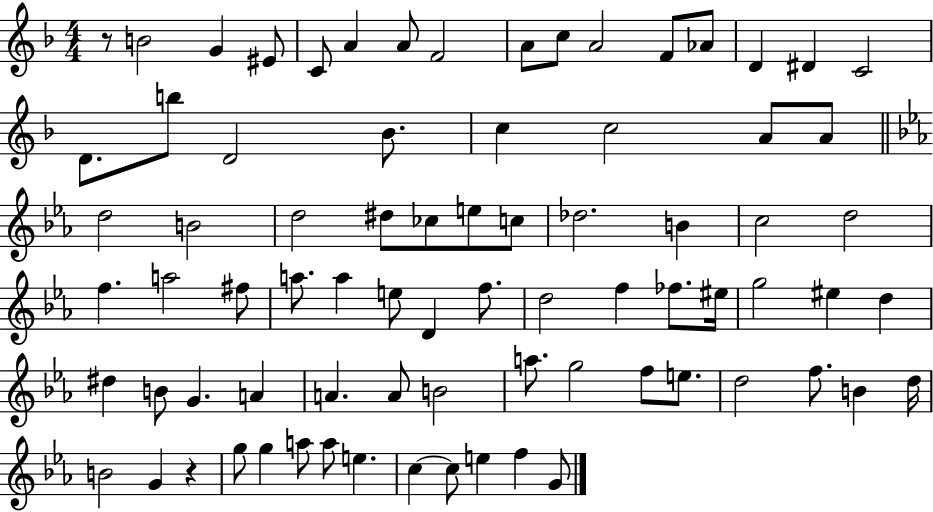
X:1
T:
M:4/4
L:1/8
K:F
z =B4 G2 ^E | C A2 A F4 | A c A4 F _A | D2 ^D2 C4 |
D3/2 =b D4 _B3/2 | c2 c4 A A ||
K:Eb
d4 =B4 | d4 ^d _c =e =c | _d6 =B2 | c4 d4 |
f3 =a4 ^f | =a3/2 =a2 =e D2 f3/2 | d4 f2 _f3/2 ^e/2 | g4 ^e2 d2 |
^d2 =B G3 =A2 | =A3 =A =B4 | =a3/2 g4 f =e3/2 | d4 f3/2 =B2 d/2 |
=B4 G2 z2 | g g2 =a =a =e3 | c2- c =e2 f2 G |]